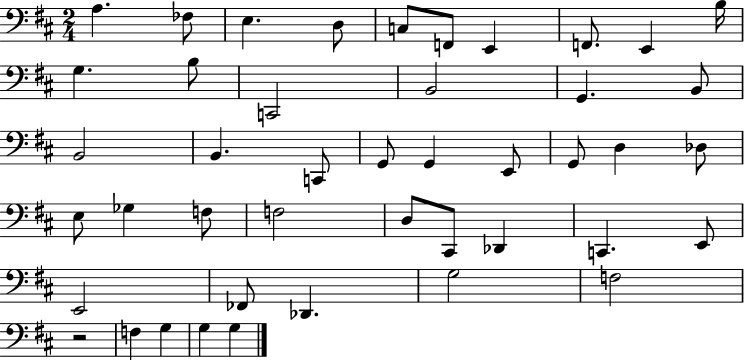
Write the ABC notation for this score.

X:1
T:
M:2/4
L:1/8
K:D clef=bass
A,3 _F, | E,3 D, | =C, =F,, E,,2 | =F,,3/2 E,,2 B,/2 |
G,3 B, | =C,,4 | B,,4 | G,,3 B,, |
B,,4 | B,,3 =C,, | G,, G,,2 E,, | G,, D,2 _D, |
E, _G,2 =F, | =F,4 | D, C,, _D,,2 | =C,,3 E,, |
E,,4 | _F,, _D,,3 | G,4 | =F,4 |
z4 | =F,2 G,2 | G,2 G,2 |]